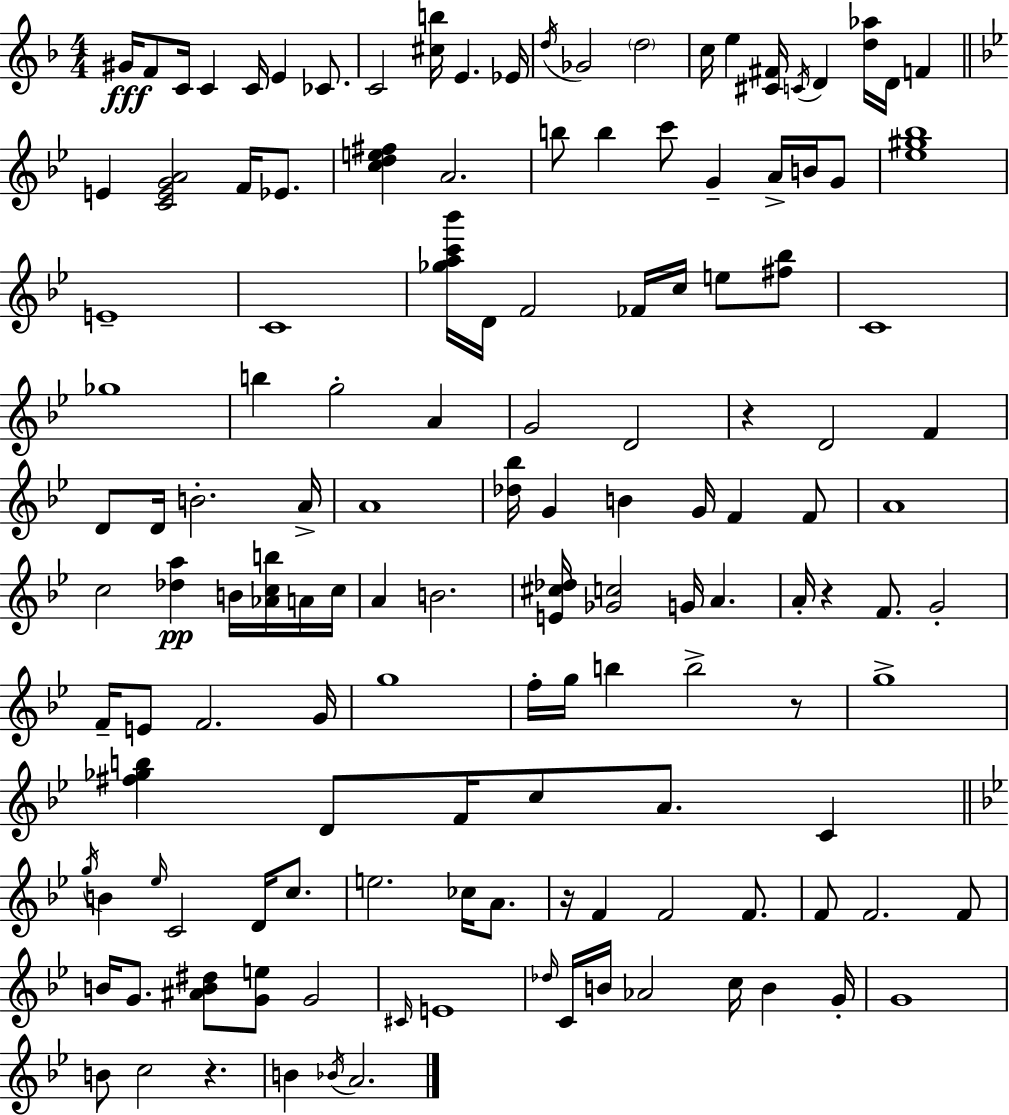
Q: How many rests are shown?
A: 5